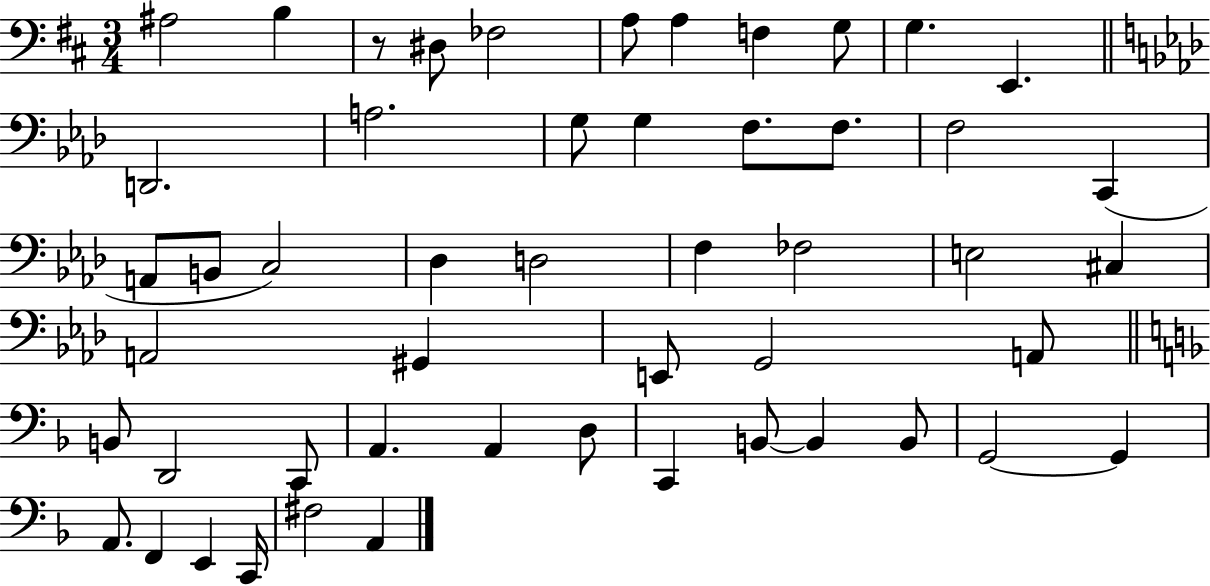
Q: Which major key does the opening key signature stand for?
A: D major